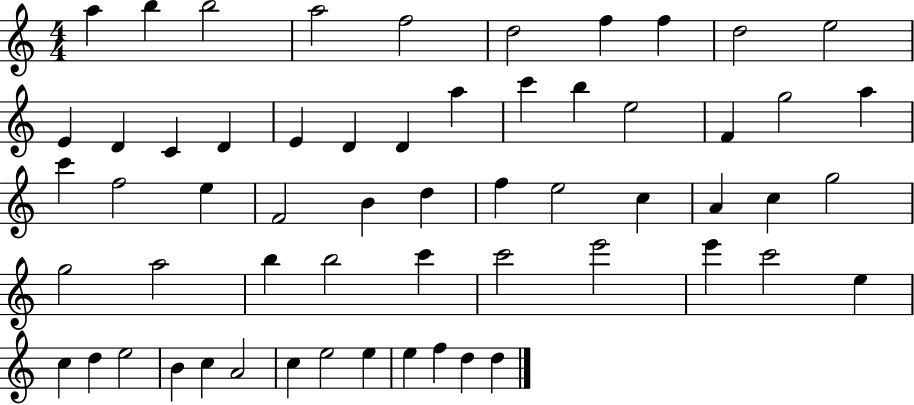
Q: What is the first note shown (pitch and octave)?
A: A5